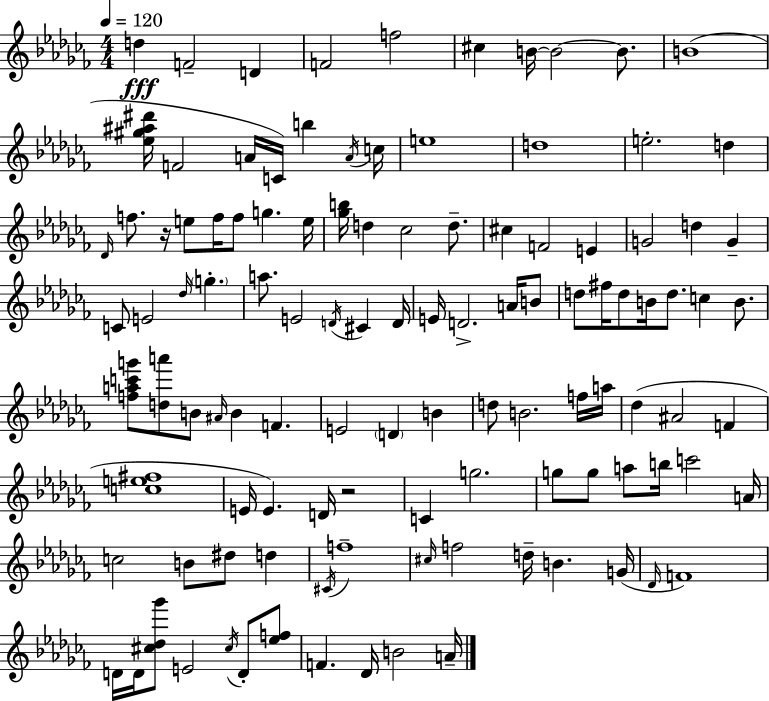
X:1
T:
M:4/4
L:1/8
Q:1/4=120
K:Abm
!fff!=d2 !tenuto!=F4 =D2 | =F4 =f4 | ^c2 =B/2- =B4- =B3/2 | (=B8 |
[e^g^a^d']/2 =F4 =A/2 =C/2) =b2 {/=A/2} =c/2 | =e8 | =d8 | .=e6 =d2 |
{D/2} =f3/2 z/2 =e =f/2 =f =g3 =e/2 | [g=b]/2 =d2 c4 !tenuto!=d3/2 | ^c2 =F4 =E2 | =G4 =d2 !tenuto!=G2 |
=C =E4 {d/2} .=g3 | =a3/2 =E4 {/=D/2} ^C2 =D/2 | =E/2 !accent!=D6 =A/2 =B | =d ^f/2 =d =B/2 =d3/2 =c2 =B3/2 |
[=f=a=c'=g'] [=d=a'] =B {^A/2} =B2 =F3 | =E4 =D2 =B2 | =d =B6 =f/2 =a/2 | (d2 ^A4 =F2 |
[=c=e^f]8 | =E/2 =E3) =D/2 z4 | =C2 =g6 | =g =g =a =b/2 =c'4 =A/2 |
=c4 =B ^d =d2 | {/^C/2} !tenuto!=f8 | {^c/2} =f4 !tenuto!=d/2 =B3 (=G/2 | {D/2} =F8) |
=D/2 =D/2 [^c_dg'] =E4 {/^c/2} .=D [_e=f] | =F3 D/2 =B4 !tenuto!=A/2 |]